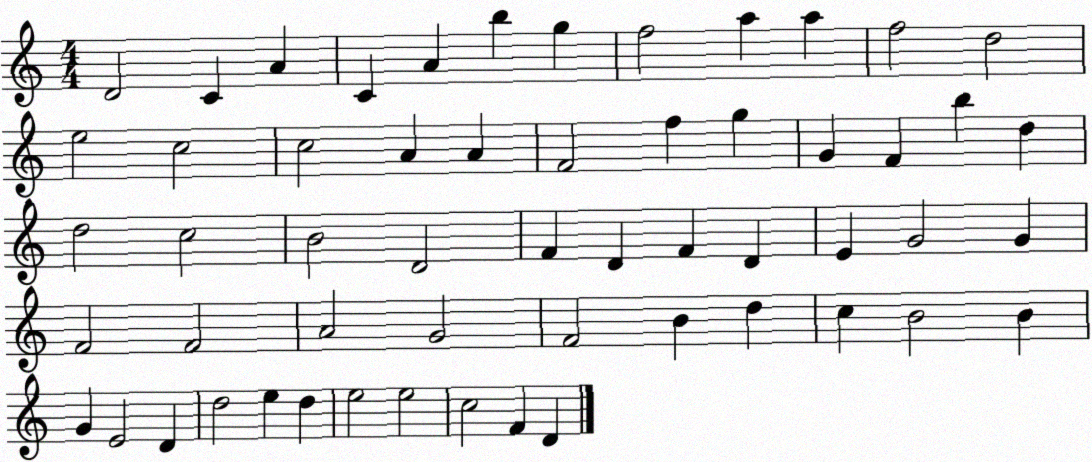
X:1
T:
M:4/4
L:1/8
K:C
D4 C2 A2 | C2 A2 b2 g2 | f4 a2 a2 | f4 d4 |
e4 c4 | c4 A2 A2 | F4 f2 g2 | G2 F2 b2 d2 |
d4 c4 | B4 D4 | F2 D2 F2 D2 | E2 G4 G2 |
F4 F4 | A4 G4 | F4 B2 d2 | c2 B4 B2 |
G2 E4 D2 | d4 e2 d2 | e4 e4 | c4 F2 D2 |]